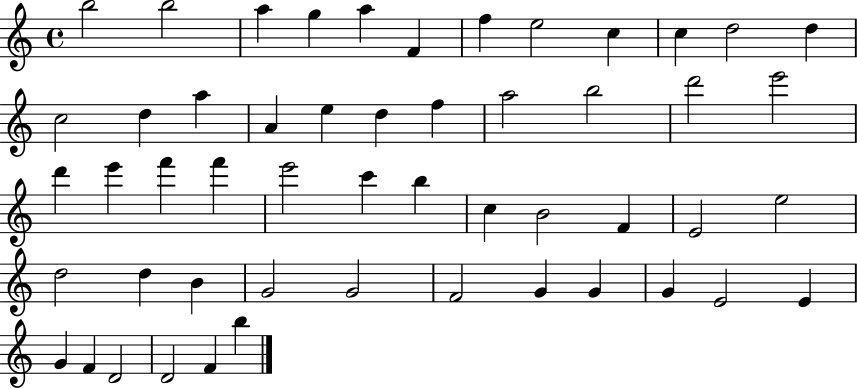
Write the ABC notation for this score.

X:1
T:
M:C
L:1/8
K:C
b4 b4 | a2 g2 a2 F2 | f2 e4 c2 | c2 d4 d2 |
c4 d2 a2 | A2 e2 d2 f2 | a4 b4 | d'4 e'4 |
d'2 e'2 f'2 f'2 | e'4 c'2 b2 | c2 B4 F2 | E4 e4 |
d4 d2 B2 | G4 G4 | F4 G2 G2 | G2 E4 E2 |
G2 F2 D4 | D4 F2 b2 |]